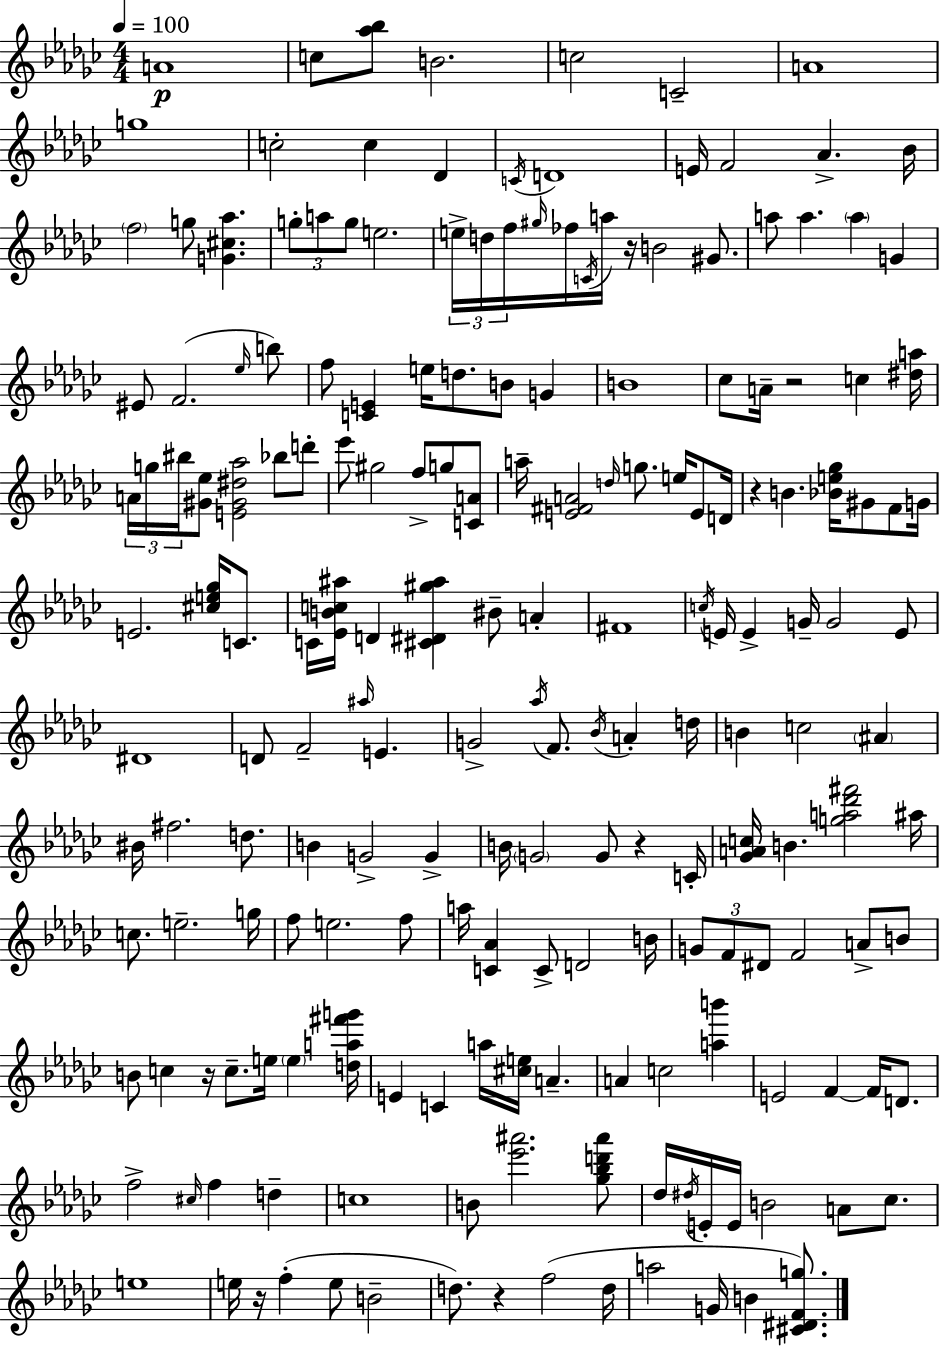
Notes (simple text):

A4/w C5/e [Ab5,Bb5]/e B4/h. C5/h C4/h A4/w G5/w C5/h C5/q Db4/q {C4/s} D4/w E4/s F4/h Ab4/q. Bb4/s F5/h G5/e [G4,C#5,Ab5]/q. 3(G5/e A5/e G5/e) E5/h. 3(E5/s D5/s F5/s) {G#5/s} Fb5/s {C4/s} A5/s R/s B4/h G#4/e. A5/e A5/q. A5/q G4/q E#4/e F4/h. {Eb5/s} B5/e F5/e [C4,E4]/q E5/s D5/e. B4/e G4/q B4/w Cb5/e A4/s R/h C5/q [D#5,A5]/s 3(A4/s G5/s B#5/s) [G#4,Eb5]/e [E4,G#4,D#5,Ab5]/h Bb5/e D6/e Eb6/e G#5/h F5/e G5/e [C4,A4]/e A5/s [E4,F#4,A4]/h {D5/s} G5/e. E5/s E4/e D4/s R/q B4/q. [Bb4,E5,Gb5]/s G#4/e F4/e G4/s E4/h. [C#5,E5,Gb5]/s C4/e. C4/s [Eb4,B4,C5,A#5]/s D4/q [C#4,D#4,G#5,A#5]/q B#4/e A4/q F#4/w {C5/s} E4/s E4/q G4/s G4/h E4/e D#4/w D4/e F4/h {A#5/s} E4/q. G4/h {Ab5/s} F4/e. {Bb4/s} A4/q D5/s B4/q C5/h A#4/q B#4/s F#5/h. D5/e. B4/q G4/h G4/q B4/s G4/h G4/e R/q C4/s [Gb4,A4,C5]/s B4/q. [G5,A5,Db6,F#6]/h A#5/s C5/e. E5/h. G5/s F5/e E5/h. F5/e A5/s [C4,Ab4]/q C4/e D4/h B4/s 3(G4/e F4/e D#4/e) F4/h A4/e B4/e B4/e C5/q R/s C5/e. E5/s E5/q [D5,A5,F#6,G6]/s E4/q C4/q A5/s [C#5,E5]/s A4/q. A4/q C5/h [A5,B6]/q E4/h F4/q F4/s D4/e. F5/h {C#5/s} F5/q D5/q C5/w B4/e [Eb6,A#6]/h. [Gb5,Bb5,D6,A#6]/e Db5/s {D#5/s} E4/s E4/s B4/h A4/e Cb5/e. E5/w E5/s R/s F5/q E5/e B4/h D5/e. R/q F5/h D5/s A5/h G4/s B4/q [C#4,D#4,F4,G5]/e.